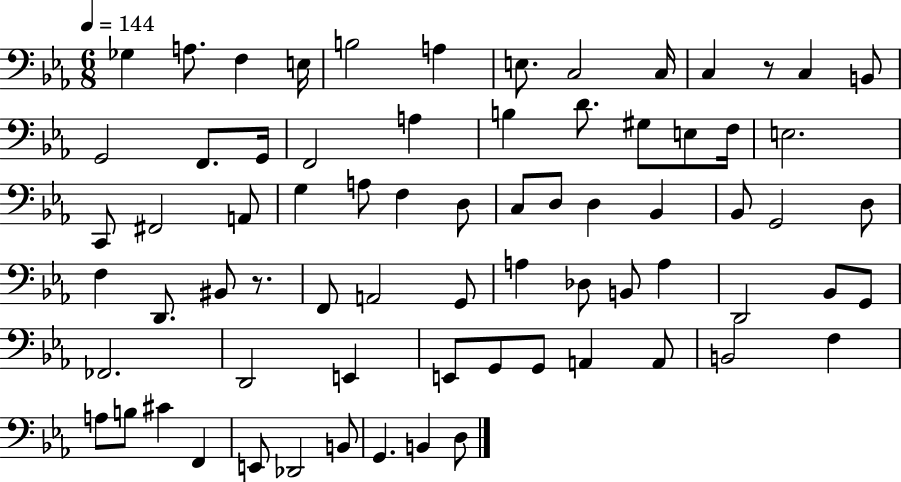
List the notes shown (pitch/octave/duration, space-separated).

Gb3/q A3/e. F3/q E3/s B3/h A3/q E3/e. C3/h C3/s C3/q R/e C3/q B2/e G2/h F2/e. G2/s F2/h A3/q B3/q D4/e. G#3/e E3/e F3/s E3/h. C2/e F#2/h A2/e G3/q A3/e F3/q D3/e C3/e D3/e D3/q Bb2/q Bb2/e G2/h D3/e F3/q D2/e. B#2/e R/e. F2/e A2/h G2/e A3/q Db3/e B2/e A3/q D2/h Bb2/e G2/e Fb2/h. D2/h E2/q E2/e G2/e G2/e A2/q A2/e B2/h F3/q A3/e B3/e C#4/q F2/q E2/e Db2/h B2/e G2/q. B2/q D3/e